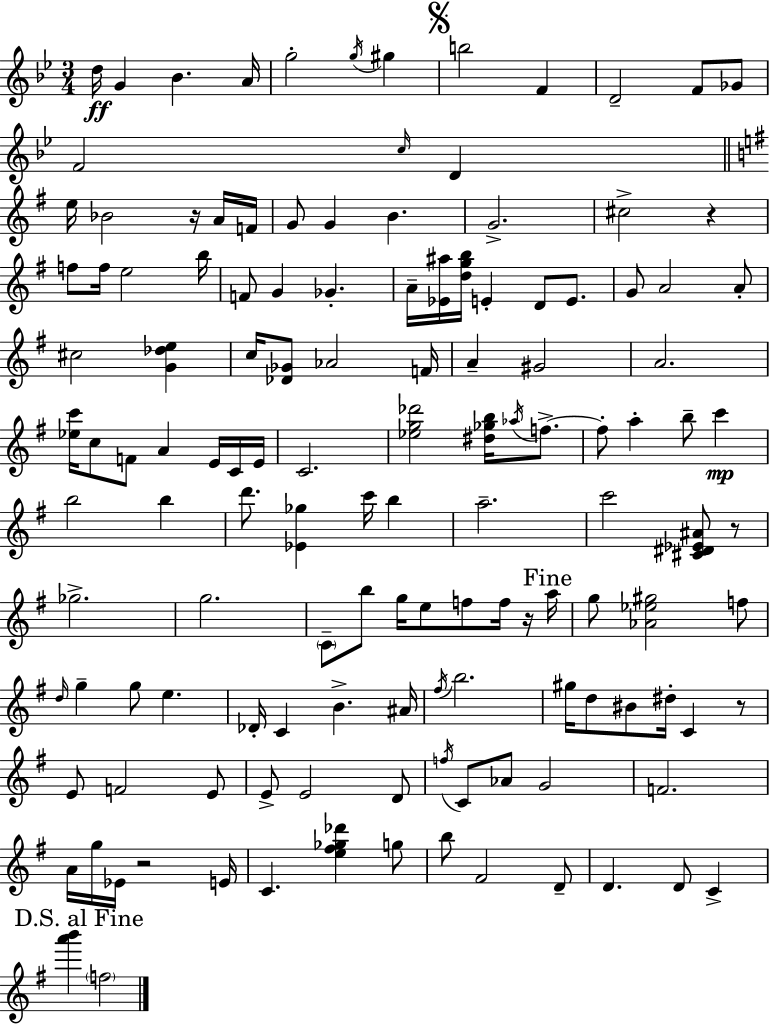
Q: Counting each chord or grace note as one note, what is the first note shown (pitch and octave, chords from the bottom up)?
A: D5